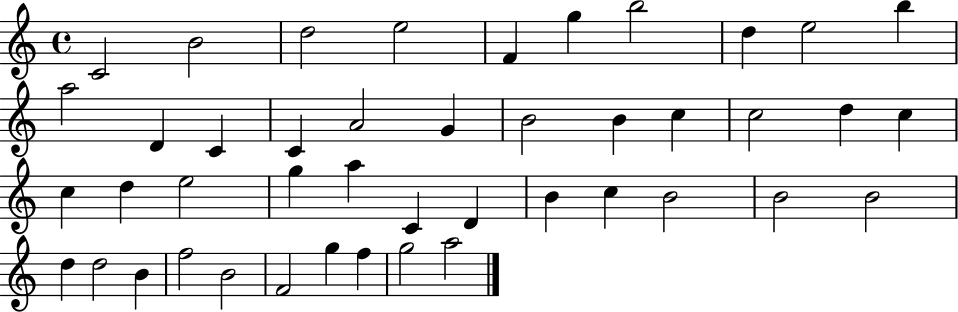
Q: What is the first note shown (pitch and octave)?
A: C4